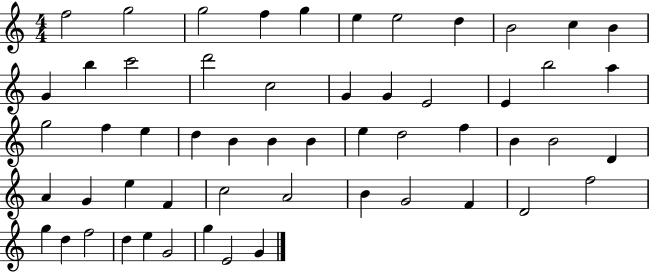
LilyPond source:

{
  \clef treble
  \numericTimeSignature
  \time 4/4
  \key c \major
  f''2 g''2 | g''2 f''4 g''4 | e''4 e''2 d''4 | b'2 c''4 b'4 | \break g'4 b''4 c'''2 | d'''2 c''2 | g'4 g'4 e'2 | e'4 b''2 a''4 | \break g''2 f''4 e''4 | d''4 b'4 b'4 b'4 | e''4 d''2 f''4 | b'4 b'2 d'4 | \break a'4 g'4 e''4 f'4 | c''2 a'2 | b'4 g'2 f'4 | d'2 f''2 | \break g''4 d''4 f''2 | d''4 e''4 g'2 | g''4 e'2 g'4 | \bar "|."
}